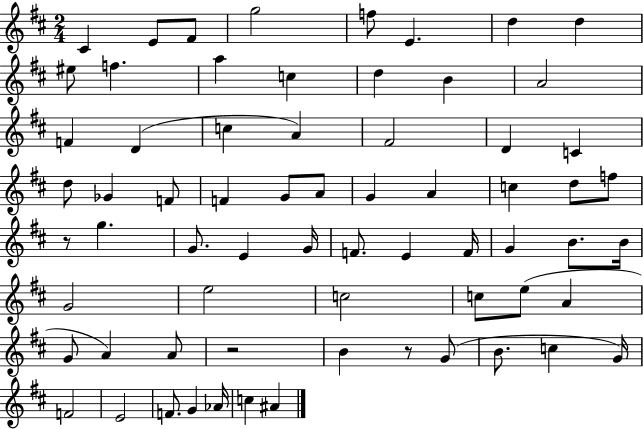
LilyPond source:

{
  \clef treble
  \numericTimeSignature
  \time 2/4
  \key d \major
  cis'4 e'8 fis'8 | g''2 | f''8 e'4. | d''4 d''4 | \break eis''8 f''4. | a''4 c''4 | d''4 b'4 | a'2 | \break f'4 d'4( | c''4 a'4) | fis'2 | d'4 c'4 | \break d''8 ges'4 f'8 | f'4 g'8 a'8 | g'4 a'4 | c''4 d''8 f''8 | \break r8 g''4. | g'8. e'4 g'16 | f'8. e'4 f'16 | g'4 b'8. b'16 | \break g'2 | e''2 | c''2 | c''8 e''8( a'4 | \break g'8 a'4) a'8 | r2 | b'4 r8 g'8( | b'8. c''4 g'16) | \break f'2 | e'2 | f'8. g'4 aes'16 | c''4 ais'4 | \break \bar "|."
}